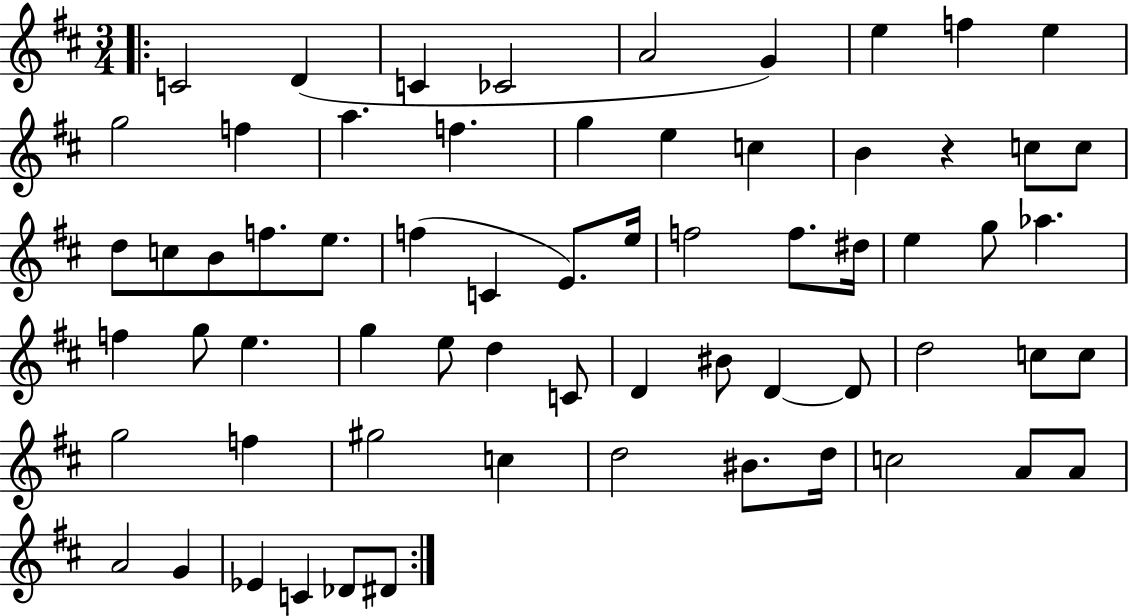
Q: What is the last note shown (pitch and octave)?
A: D#4